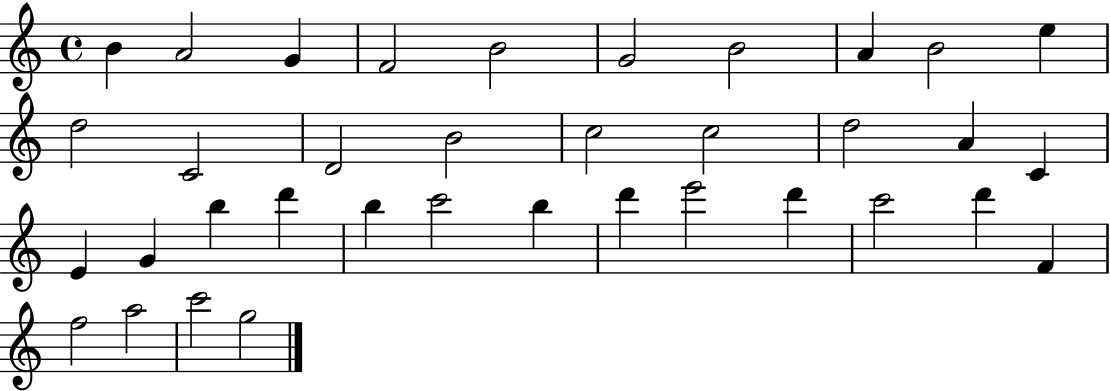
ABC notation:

X:1
T:
M:C
L:1/8
K:C
B2 A4 G2 | F4 B4 | G4 B4 | A2 B4 e2 |
d4 C4 | D4 B4 | c4 c4 | d4 A2 C2 |
E2 G2 b2 d'2 | b2 c'4 b2 | d'2 e'4 d'2 | c'4 d'2 F2 |
f4 a4 | c'4 g4 |]